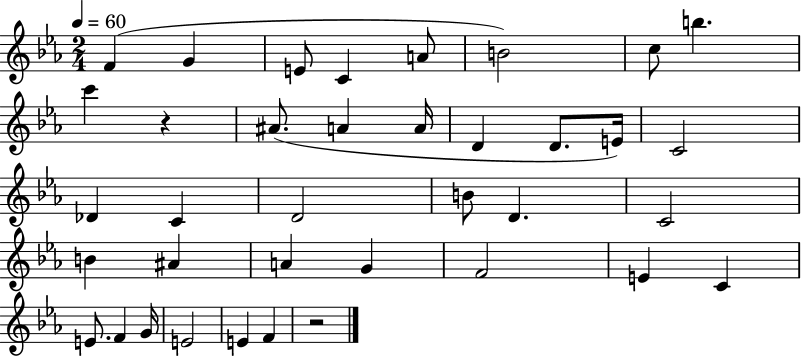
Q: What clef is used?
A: treble